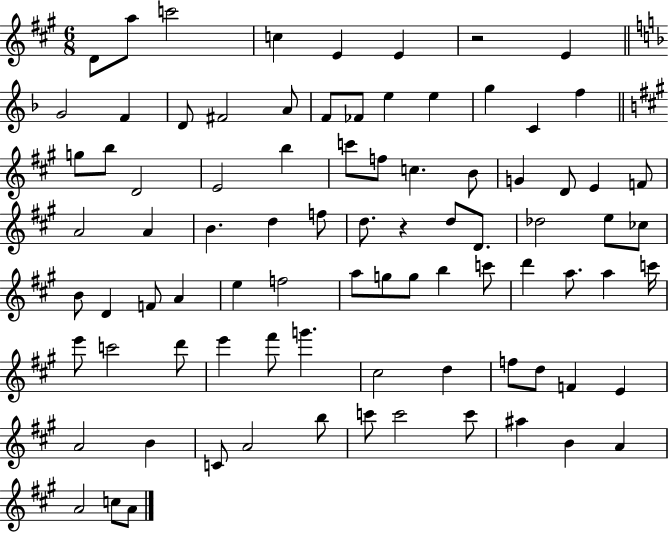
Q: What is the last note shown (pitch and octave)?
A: A4